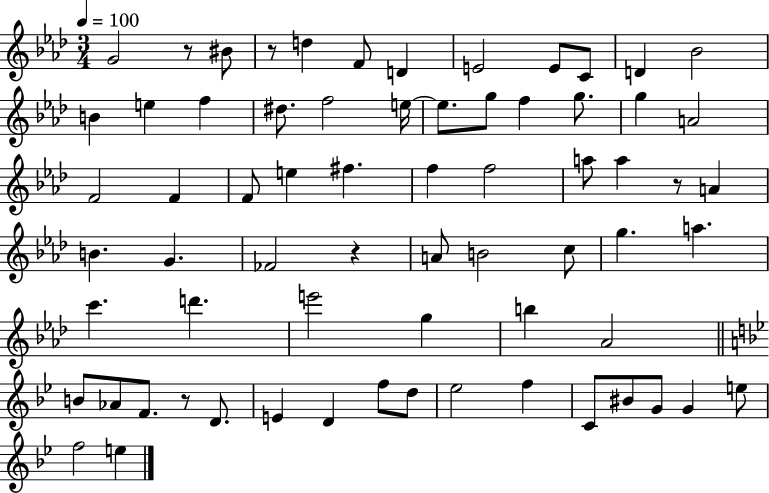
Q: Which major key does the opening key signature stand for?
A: Ab major